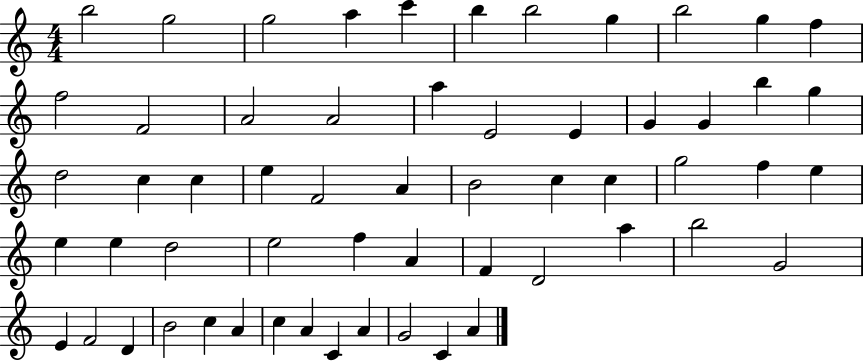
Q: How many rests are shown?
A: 0